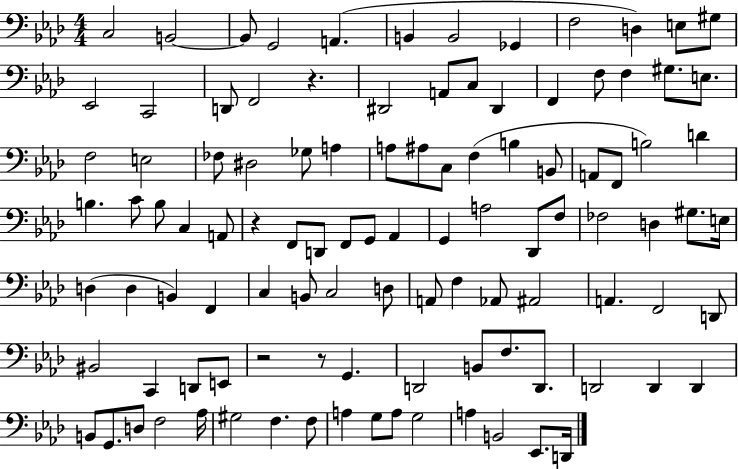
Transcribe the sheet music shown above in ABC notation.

X:1
T:
M:4/4
L:1/8
K:Ab clef=bass
C,4 =B,,4- | =B,, G,,4 (=A,,3 | =B,,2 =B,,4 _G,,2 | F,4 =D,2) =E, ^G, |
E,,4 C,,4 | =D,, F,,4 z3 | ^D,,4 =A,, C, ^D,,2 | F,,2 F, F,2 ^G,3/2 =E,3/2 |
F,4 =E,4 | _F, ^D,4 _G, =A,2 | =A, ^A, C, (F,2 =B,2 =B,, | =A,, F,, =B,4) =D2 |
=B,3 C =B, C,2 =A,, | z2 F,, =D,, F,, G,, A,,2 | G,,2 =A,4 D,, F, | _F,4 =D,2 ^G,3/2 =E,/2 |
(=D,2 =D,2 =B,,2) F,,2 | C,2 =B,, C,4 =D, | =A,, F,2 _A,, ^A,,4 | =A,,3 F,,4 =D,, |
^B,,4 C,,2 =D,, =E,, | z4 z G,,3 | =D,,4 =B,, F,3/2 =D,,3/2 | =D,,4 =D,,2 =D,,2 |
=B,, G,,3/2 =D, F,4 A,/2 | ^G,4 F,3 F, | =A,2 G, =A, G,4 | =A,2 =B,,4 E,,3/2 =D,,/2 |]